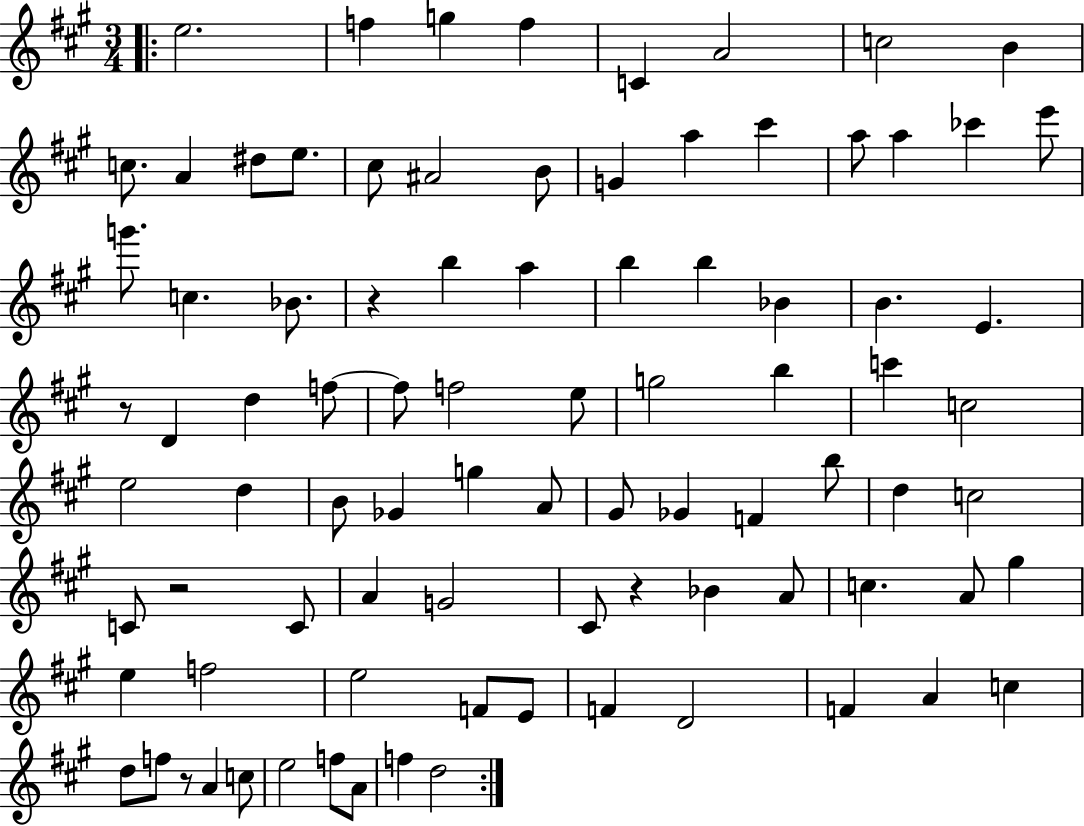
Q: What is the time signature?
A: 3/4